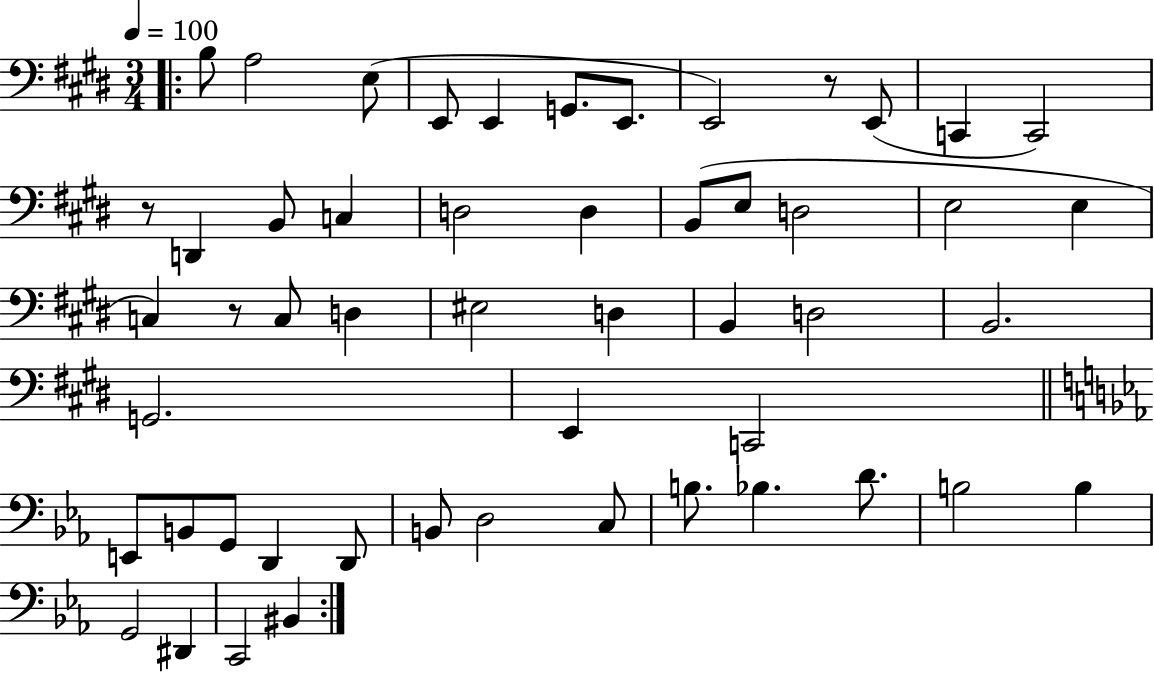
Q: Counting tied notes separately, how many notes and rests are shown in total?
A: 52